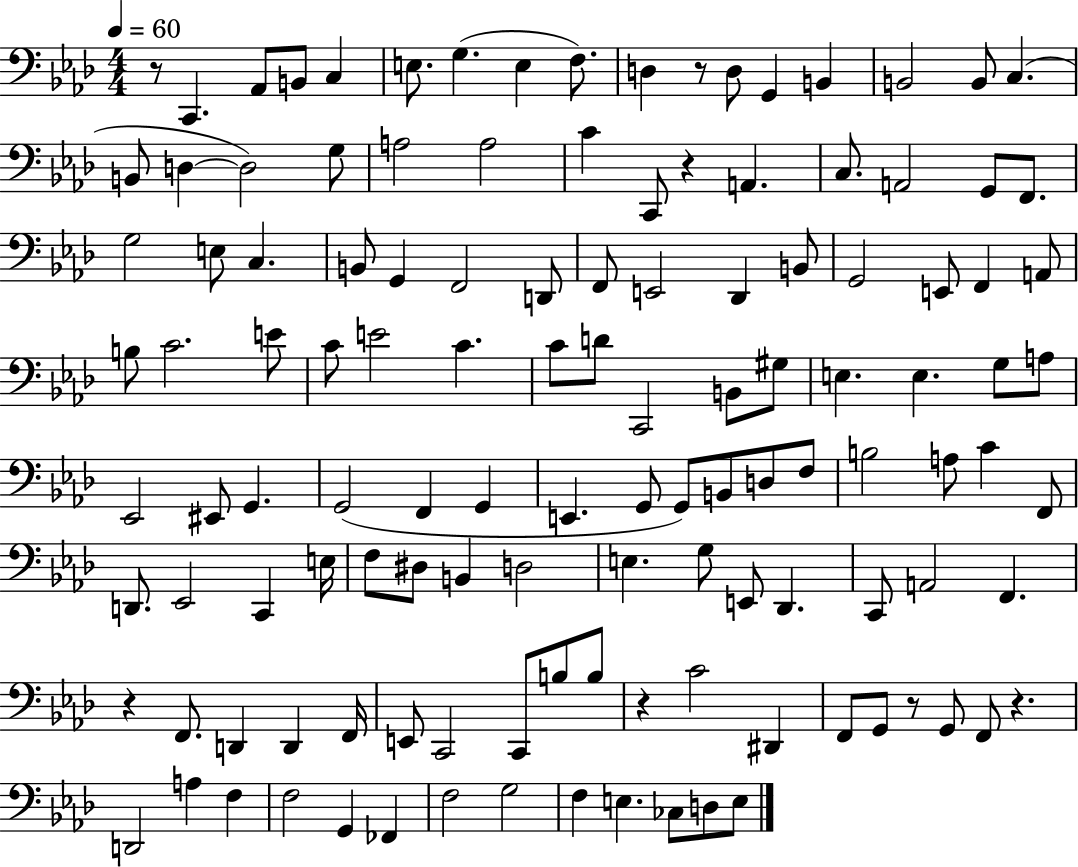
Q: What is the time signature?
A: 4/4